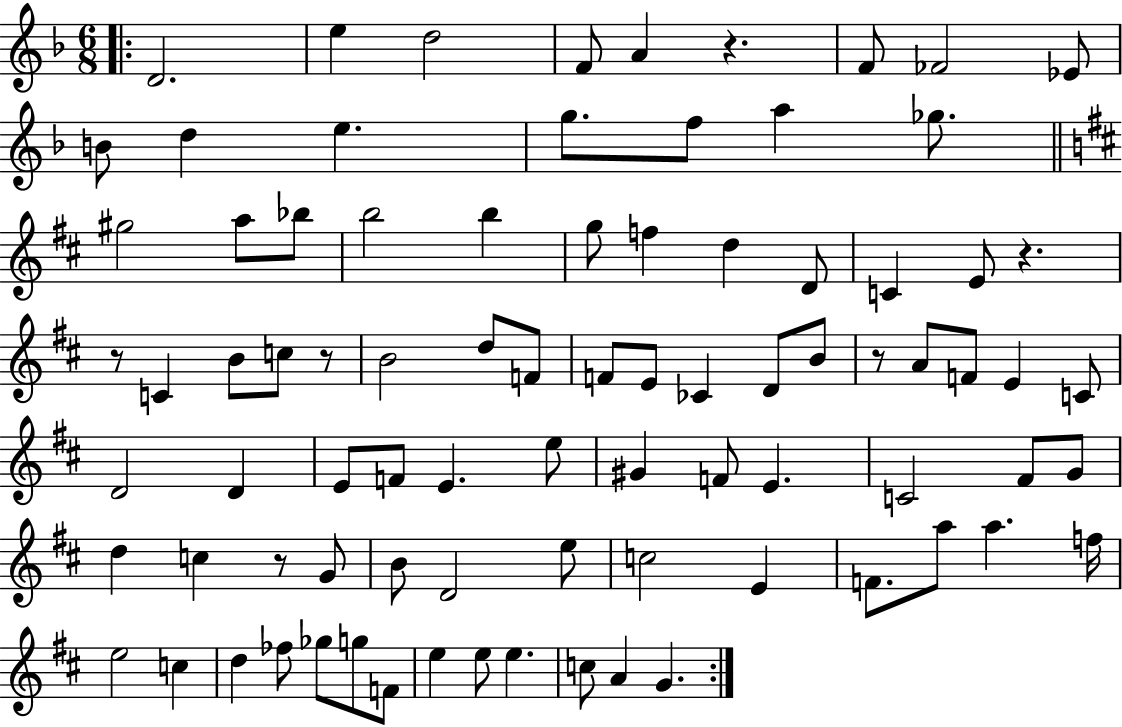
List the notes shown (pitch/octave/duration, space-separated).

D4/h. E5/q D5/h F4/e A4/q R/q. F4/e Fb4/h Eb4/e B4/e D5/q E5/q. G5/e. F5/e A5/q Gb5/e. G#5/h A5/e Bb5/e B5/h B5/q G5/e F5/q D5/q D4/e C4/q E4/e R/q. R/e C4/q B4/e C5/e R/e B4/h D5/e F4/e F4/e E4/e Cb4/q D4/e B4/e R/e A4/e F4/e E4/q C4/e D4/h D4/q E4/e F4/e E4/q. E5/e G#4/q F4/e E4/q. C4/h F#4/e G4/e D5/q C5/q R/e G4/e B4/e D4/h E5/e C5/h E4/q F4/e. A5/e A5/q. F5/s E5/h C5/q D5/q Fb5/e Gb5/e G5/e F4/e E5/q E5/e E5/q. C5/e A4/q G4/q.